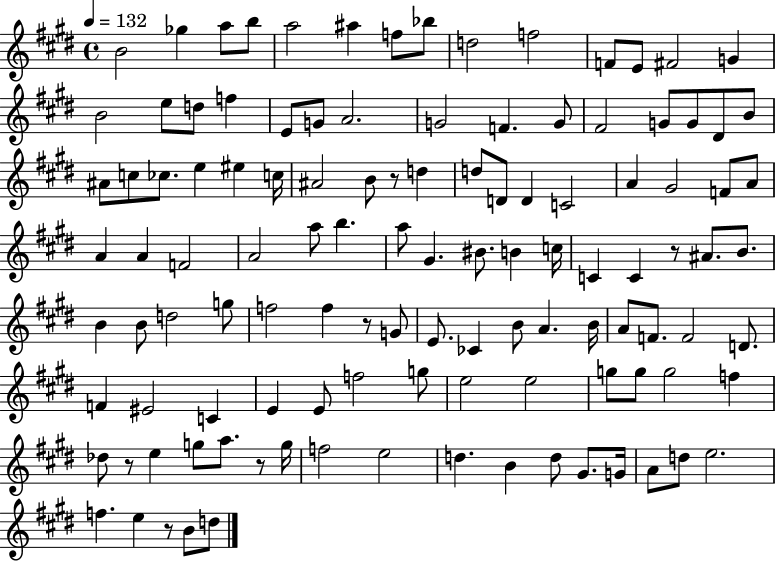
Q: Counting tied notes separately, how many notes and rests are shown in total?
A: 115